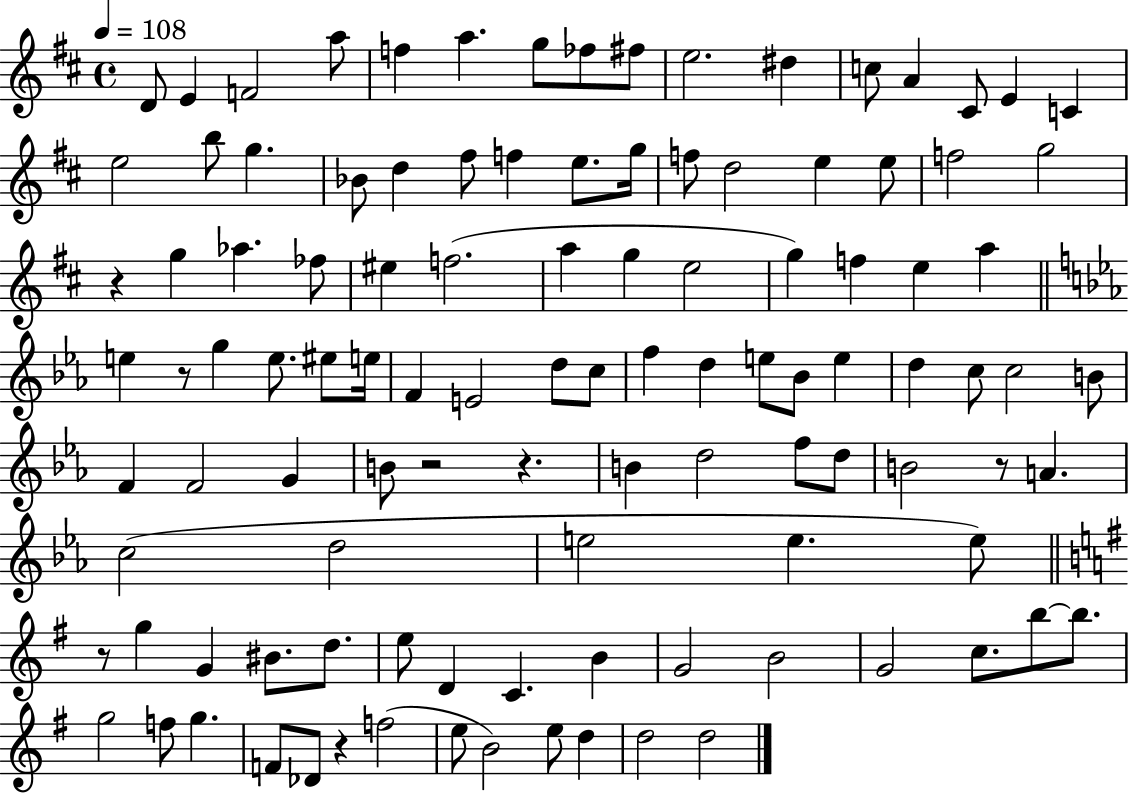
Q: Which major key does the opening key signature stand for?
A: D major